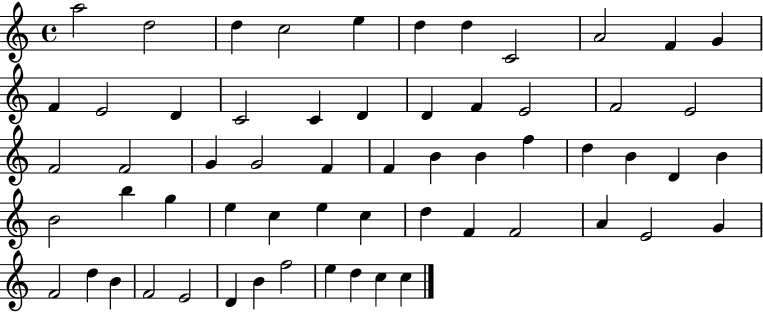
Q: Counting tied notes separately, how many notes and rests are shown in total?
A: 60